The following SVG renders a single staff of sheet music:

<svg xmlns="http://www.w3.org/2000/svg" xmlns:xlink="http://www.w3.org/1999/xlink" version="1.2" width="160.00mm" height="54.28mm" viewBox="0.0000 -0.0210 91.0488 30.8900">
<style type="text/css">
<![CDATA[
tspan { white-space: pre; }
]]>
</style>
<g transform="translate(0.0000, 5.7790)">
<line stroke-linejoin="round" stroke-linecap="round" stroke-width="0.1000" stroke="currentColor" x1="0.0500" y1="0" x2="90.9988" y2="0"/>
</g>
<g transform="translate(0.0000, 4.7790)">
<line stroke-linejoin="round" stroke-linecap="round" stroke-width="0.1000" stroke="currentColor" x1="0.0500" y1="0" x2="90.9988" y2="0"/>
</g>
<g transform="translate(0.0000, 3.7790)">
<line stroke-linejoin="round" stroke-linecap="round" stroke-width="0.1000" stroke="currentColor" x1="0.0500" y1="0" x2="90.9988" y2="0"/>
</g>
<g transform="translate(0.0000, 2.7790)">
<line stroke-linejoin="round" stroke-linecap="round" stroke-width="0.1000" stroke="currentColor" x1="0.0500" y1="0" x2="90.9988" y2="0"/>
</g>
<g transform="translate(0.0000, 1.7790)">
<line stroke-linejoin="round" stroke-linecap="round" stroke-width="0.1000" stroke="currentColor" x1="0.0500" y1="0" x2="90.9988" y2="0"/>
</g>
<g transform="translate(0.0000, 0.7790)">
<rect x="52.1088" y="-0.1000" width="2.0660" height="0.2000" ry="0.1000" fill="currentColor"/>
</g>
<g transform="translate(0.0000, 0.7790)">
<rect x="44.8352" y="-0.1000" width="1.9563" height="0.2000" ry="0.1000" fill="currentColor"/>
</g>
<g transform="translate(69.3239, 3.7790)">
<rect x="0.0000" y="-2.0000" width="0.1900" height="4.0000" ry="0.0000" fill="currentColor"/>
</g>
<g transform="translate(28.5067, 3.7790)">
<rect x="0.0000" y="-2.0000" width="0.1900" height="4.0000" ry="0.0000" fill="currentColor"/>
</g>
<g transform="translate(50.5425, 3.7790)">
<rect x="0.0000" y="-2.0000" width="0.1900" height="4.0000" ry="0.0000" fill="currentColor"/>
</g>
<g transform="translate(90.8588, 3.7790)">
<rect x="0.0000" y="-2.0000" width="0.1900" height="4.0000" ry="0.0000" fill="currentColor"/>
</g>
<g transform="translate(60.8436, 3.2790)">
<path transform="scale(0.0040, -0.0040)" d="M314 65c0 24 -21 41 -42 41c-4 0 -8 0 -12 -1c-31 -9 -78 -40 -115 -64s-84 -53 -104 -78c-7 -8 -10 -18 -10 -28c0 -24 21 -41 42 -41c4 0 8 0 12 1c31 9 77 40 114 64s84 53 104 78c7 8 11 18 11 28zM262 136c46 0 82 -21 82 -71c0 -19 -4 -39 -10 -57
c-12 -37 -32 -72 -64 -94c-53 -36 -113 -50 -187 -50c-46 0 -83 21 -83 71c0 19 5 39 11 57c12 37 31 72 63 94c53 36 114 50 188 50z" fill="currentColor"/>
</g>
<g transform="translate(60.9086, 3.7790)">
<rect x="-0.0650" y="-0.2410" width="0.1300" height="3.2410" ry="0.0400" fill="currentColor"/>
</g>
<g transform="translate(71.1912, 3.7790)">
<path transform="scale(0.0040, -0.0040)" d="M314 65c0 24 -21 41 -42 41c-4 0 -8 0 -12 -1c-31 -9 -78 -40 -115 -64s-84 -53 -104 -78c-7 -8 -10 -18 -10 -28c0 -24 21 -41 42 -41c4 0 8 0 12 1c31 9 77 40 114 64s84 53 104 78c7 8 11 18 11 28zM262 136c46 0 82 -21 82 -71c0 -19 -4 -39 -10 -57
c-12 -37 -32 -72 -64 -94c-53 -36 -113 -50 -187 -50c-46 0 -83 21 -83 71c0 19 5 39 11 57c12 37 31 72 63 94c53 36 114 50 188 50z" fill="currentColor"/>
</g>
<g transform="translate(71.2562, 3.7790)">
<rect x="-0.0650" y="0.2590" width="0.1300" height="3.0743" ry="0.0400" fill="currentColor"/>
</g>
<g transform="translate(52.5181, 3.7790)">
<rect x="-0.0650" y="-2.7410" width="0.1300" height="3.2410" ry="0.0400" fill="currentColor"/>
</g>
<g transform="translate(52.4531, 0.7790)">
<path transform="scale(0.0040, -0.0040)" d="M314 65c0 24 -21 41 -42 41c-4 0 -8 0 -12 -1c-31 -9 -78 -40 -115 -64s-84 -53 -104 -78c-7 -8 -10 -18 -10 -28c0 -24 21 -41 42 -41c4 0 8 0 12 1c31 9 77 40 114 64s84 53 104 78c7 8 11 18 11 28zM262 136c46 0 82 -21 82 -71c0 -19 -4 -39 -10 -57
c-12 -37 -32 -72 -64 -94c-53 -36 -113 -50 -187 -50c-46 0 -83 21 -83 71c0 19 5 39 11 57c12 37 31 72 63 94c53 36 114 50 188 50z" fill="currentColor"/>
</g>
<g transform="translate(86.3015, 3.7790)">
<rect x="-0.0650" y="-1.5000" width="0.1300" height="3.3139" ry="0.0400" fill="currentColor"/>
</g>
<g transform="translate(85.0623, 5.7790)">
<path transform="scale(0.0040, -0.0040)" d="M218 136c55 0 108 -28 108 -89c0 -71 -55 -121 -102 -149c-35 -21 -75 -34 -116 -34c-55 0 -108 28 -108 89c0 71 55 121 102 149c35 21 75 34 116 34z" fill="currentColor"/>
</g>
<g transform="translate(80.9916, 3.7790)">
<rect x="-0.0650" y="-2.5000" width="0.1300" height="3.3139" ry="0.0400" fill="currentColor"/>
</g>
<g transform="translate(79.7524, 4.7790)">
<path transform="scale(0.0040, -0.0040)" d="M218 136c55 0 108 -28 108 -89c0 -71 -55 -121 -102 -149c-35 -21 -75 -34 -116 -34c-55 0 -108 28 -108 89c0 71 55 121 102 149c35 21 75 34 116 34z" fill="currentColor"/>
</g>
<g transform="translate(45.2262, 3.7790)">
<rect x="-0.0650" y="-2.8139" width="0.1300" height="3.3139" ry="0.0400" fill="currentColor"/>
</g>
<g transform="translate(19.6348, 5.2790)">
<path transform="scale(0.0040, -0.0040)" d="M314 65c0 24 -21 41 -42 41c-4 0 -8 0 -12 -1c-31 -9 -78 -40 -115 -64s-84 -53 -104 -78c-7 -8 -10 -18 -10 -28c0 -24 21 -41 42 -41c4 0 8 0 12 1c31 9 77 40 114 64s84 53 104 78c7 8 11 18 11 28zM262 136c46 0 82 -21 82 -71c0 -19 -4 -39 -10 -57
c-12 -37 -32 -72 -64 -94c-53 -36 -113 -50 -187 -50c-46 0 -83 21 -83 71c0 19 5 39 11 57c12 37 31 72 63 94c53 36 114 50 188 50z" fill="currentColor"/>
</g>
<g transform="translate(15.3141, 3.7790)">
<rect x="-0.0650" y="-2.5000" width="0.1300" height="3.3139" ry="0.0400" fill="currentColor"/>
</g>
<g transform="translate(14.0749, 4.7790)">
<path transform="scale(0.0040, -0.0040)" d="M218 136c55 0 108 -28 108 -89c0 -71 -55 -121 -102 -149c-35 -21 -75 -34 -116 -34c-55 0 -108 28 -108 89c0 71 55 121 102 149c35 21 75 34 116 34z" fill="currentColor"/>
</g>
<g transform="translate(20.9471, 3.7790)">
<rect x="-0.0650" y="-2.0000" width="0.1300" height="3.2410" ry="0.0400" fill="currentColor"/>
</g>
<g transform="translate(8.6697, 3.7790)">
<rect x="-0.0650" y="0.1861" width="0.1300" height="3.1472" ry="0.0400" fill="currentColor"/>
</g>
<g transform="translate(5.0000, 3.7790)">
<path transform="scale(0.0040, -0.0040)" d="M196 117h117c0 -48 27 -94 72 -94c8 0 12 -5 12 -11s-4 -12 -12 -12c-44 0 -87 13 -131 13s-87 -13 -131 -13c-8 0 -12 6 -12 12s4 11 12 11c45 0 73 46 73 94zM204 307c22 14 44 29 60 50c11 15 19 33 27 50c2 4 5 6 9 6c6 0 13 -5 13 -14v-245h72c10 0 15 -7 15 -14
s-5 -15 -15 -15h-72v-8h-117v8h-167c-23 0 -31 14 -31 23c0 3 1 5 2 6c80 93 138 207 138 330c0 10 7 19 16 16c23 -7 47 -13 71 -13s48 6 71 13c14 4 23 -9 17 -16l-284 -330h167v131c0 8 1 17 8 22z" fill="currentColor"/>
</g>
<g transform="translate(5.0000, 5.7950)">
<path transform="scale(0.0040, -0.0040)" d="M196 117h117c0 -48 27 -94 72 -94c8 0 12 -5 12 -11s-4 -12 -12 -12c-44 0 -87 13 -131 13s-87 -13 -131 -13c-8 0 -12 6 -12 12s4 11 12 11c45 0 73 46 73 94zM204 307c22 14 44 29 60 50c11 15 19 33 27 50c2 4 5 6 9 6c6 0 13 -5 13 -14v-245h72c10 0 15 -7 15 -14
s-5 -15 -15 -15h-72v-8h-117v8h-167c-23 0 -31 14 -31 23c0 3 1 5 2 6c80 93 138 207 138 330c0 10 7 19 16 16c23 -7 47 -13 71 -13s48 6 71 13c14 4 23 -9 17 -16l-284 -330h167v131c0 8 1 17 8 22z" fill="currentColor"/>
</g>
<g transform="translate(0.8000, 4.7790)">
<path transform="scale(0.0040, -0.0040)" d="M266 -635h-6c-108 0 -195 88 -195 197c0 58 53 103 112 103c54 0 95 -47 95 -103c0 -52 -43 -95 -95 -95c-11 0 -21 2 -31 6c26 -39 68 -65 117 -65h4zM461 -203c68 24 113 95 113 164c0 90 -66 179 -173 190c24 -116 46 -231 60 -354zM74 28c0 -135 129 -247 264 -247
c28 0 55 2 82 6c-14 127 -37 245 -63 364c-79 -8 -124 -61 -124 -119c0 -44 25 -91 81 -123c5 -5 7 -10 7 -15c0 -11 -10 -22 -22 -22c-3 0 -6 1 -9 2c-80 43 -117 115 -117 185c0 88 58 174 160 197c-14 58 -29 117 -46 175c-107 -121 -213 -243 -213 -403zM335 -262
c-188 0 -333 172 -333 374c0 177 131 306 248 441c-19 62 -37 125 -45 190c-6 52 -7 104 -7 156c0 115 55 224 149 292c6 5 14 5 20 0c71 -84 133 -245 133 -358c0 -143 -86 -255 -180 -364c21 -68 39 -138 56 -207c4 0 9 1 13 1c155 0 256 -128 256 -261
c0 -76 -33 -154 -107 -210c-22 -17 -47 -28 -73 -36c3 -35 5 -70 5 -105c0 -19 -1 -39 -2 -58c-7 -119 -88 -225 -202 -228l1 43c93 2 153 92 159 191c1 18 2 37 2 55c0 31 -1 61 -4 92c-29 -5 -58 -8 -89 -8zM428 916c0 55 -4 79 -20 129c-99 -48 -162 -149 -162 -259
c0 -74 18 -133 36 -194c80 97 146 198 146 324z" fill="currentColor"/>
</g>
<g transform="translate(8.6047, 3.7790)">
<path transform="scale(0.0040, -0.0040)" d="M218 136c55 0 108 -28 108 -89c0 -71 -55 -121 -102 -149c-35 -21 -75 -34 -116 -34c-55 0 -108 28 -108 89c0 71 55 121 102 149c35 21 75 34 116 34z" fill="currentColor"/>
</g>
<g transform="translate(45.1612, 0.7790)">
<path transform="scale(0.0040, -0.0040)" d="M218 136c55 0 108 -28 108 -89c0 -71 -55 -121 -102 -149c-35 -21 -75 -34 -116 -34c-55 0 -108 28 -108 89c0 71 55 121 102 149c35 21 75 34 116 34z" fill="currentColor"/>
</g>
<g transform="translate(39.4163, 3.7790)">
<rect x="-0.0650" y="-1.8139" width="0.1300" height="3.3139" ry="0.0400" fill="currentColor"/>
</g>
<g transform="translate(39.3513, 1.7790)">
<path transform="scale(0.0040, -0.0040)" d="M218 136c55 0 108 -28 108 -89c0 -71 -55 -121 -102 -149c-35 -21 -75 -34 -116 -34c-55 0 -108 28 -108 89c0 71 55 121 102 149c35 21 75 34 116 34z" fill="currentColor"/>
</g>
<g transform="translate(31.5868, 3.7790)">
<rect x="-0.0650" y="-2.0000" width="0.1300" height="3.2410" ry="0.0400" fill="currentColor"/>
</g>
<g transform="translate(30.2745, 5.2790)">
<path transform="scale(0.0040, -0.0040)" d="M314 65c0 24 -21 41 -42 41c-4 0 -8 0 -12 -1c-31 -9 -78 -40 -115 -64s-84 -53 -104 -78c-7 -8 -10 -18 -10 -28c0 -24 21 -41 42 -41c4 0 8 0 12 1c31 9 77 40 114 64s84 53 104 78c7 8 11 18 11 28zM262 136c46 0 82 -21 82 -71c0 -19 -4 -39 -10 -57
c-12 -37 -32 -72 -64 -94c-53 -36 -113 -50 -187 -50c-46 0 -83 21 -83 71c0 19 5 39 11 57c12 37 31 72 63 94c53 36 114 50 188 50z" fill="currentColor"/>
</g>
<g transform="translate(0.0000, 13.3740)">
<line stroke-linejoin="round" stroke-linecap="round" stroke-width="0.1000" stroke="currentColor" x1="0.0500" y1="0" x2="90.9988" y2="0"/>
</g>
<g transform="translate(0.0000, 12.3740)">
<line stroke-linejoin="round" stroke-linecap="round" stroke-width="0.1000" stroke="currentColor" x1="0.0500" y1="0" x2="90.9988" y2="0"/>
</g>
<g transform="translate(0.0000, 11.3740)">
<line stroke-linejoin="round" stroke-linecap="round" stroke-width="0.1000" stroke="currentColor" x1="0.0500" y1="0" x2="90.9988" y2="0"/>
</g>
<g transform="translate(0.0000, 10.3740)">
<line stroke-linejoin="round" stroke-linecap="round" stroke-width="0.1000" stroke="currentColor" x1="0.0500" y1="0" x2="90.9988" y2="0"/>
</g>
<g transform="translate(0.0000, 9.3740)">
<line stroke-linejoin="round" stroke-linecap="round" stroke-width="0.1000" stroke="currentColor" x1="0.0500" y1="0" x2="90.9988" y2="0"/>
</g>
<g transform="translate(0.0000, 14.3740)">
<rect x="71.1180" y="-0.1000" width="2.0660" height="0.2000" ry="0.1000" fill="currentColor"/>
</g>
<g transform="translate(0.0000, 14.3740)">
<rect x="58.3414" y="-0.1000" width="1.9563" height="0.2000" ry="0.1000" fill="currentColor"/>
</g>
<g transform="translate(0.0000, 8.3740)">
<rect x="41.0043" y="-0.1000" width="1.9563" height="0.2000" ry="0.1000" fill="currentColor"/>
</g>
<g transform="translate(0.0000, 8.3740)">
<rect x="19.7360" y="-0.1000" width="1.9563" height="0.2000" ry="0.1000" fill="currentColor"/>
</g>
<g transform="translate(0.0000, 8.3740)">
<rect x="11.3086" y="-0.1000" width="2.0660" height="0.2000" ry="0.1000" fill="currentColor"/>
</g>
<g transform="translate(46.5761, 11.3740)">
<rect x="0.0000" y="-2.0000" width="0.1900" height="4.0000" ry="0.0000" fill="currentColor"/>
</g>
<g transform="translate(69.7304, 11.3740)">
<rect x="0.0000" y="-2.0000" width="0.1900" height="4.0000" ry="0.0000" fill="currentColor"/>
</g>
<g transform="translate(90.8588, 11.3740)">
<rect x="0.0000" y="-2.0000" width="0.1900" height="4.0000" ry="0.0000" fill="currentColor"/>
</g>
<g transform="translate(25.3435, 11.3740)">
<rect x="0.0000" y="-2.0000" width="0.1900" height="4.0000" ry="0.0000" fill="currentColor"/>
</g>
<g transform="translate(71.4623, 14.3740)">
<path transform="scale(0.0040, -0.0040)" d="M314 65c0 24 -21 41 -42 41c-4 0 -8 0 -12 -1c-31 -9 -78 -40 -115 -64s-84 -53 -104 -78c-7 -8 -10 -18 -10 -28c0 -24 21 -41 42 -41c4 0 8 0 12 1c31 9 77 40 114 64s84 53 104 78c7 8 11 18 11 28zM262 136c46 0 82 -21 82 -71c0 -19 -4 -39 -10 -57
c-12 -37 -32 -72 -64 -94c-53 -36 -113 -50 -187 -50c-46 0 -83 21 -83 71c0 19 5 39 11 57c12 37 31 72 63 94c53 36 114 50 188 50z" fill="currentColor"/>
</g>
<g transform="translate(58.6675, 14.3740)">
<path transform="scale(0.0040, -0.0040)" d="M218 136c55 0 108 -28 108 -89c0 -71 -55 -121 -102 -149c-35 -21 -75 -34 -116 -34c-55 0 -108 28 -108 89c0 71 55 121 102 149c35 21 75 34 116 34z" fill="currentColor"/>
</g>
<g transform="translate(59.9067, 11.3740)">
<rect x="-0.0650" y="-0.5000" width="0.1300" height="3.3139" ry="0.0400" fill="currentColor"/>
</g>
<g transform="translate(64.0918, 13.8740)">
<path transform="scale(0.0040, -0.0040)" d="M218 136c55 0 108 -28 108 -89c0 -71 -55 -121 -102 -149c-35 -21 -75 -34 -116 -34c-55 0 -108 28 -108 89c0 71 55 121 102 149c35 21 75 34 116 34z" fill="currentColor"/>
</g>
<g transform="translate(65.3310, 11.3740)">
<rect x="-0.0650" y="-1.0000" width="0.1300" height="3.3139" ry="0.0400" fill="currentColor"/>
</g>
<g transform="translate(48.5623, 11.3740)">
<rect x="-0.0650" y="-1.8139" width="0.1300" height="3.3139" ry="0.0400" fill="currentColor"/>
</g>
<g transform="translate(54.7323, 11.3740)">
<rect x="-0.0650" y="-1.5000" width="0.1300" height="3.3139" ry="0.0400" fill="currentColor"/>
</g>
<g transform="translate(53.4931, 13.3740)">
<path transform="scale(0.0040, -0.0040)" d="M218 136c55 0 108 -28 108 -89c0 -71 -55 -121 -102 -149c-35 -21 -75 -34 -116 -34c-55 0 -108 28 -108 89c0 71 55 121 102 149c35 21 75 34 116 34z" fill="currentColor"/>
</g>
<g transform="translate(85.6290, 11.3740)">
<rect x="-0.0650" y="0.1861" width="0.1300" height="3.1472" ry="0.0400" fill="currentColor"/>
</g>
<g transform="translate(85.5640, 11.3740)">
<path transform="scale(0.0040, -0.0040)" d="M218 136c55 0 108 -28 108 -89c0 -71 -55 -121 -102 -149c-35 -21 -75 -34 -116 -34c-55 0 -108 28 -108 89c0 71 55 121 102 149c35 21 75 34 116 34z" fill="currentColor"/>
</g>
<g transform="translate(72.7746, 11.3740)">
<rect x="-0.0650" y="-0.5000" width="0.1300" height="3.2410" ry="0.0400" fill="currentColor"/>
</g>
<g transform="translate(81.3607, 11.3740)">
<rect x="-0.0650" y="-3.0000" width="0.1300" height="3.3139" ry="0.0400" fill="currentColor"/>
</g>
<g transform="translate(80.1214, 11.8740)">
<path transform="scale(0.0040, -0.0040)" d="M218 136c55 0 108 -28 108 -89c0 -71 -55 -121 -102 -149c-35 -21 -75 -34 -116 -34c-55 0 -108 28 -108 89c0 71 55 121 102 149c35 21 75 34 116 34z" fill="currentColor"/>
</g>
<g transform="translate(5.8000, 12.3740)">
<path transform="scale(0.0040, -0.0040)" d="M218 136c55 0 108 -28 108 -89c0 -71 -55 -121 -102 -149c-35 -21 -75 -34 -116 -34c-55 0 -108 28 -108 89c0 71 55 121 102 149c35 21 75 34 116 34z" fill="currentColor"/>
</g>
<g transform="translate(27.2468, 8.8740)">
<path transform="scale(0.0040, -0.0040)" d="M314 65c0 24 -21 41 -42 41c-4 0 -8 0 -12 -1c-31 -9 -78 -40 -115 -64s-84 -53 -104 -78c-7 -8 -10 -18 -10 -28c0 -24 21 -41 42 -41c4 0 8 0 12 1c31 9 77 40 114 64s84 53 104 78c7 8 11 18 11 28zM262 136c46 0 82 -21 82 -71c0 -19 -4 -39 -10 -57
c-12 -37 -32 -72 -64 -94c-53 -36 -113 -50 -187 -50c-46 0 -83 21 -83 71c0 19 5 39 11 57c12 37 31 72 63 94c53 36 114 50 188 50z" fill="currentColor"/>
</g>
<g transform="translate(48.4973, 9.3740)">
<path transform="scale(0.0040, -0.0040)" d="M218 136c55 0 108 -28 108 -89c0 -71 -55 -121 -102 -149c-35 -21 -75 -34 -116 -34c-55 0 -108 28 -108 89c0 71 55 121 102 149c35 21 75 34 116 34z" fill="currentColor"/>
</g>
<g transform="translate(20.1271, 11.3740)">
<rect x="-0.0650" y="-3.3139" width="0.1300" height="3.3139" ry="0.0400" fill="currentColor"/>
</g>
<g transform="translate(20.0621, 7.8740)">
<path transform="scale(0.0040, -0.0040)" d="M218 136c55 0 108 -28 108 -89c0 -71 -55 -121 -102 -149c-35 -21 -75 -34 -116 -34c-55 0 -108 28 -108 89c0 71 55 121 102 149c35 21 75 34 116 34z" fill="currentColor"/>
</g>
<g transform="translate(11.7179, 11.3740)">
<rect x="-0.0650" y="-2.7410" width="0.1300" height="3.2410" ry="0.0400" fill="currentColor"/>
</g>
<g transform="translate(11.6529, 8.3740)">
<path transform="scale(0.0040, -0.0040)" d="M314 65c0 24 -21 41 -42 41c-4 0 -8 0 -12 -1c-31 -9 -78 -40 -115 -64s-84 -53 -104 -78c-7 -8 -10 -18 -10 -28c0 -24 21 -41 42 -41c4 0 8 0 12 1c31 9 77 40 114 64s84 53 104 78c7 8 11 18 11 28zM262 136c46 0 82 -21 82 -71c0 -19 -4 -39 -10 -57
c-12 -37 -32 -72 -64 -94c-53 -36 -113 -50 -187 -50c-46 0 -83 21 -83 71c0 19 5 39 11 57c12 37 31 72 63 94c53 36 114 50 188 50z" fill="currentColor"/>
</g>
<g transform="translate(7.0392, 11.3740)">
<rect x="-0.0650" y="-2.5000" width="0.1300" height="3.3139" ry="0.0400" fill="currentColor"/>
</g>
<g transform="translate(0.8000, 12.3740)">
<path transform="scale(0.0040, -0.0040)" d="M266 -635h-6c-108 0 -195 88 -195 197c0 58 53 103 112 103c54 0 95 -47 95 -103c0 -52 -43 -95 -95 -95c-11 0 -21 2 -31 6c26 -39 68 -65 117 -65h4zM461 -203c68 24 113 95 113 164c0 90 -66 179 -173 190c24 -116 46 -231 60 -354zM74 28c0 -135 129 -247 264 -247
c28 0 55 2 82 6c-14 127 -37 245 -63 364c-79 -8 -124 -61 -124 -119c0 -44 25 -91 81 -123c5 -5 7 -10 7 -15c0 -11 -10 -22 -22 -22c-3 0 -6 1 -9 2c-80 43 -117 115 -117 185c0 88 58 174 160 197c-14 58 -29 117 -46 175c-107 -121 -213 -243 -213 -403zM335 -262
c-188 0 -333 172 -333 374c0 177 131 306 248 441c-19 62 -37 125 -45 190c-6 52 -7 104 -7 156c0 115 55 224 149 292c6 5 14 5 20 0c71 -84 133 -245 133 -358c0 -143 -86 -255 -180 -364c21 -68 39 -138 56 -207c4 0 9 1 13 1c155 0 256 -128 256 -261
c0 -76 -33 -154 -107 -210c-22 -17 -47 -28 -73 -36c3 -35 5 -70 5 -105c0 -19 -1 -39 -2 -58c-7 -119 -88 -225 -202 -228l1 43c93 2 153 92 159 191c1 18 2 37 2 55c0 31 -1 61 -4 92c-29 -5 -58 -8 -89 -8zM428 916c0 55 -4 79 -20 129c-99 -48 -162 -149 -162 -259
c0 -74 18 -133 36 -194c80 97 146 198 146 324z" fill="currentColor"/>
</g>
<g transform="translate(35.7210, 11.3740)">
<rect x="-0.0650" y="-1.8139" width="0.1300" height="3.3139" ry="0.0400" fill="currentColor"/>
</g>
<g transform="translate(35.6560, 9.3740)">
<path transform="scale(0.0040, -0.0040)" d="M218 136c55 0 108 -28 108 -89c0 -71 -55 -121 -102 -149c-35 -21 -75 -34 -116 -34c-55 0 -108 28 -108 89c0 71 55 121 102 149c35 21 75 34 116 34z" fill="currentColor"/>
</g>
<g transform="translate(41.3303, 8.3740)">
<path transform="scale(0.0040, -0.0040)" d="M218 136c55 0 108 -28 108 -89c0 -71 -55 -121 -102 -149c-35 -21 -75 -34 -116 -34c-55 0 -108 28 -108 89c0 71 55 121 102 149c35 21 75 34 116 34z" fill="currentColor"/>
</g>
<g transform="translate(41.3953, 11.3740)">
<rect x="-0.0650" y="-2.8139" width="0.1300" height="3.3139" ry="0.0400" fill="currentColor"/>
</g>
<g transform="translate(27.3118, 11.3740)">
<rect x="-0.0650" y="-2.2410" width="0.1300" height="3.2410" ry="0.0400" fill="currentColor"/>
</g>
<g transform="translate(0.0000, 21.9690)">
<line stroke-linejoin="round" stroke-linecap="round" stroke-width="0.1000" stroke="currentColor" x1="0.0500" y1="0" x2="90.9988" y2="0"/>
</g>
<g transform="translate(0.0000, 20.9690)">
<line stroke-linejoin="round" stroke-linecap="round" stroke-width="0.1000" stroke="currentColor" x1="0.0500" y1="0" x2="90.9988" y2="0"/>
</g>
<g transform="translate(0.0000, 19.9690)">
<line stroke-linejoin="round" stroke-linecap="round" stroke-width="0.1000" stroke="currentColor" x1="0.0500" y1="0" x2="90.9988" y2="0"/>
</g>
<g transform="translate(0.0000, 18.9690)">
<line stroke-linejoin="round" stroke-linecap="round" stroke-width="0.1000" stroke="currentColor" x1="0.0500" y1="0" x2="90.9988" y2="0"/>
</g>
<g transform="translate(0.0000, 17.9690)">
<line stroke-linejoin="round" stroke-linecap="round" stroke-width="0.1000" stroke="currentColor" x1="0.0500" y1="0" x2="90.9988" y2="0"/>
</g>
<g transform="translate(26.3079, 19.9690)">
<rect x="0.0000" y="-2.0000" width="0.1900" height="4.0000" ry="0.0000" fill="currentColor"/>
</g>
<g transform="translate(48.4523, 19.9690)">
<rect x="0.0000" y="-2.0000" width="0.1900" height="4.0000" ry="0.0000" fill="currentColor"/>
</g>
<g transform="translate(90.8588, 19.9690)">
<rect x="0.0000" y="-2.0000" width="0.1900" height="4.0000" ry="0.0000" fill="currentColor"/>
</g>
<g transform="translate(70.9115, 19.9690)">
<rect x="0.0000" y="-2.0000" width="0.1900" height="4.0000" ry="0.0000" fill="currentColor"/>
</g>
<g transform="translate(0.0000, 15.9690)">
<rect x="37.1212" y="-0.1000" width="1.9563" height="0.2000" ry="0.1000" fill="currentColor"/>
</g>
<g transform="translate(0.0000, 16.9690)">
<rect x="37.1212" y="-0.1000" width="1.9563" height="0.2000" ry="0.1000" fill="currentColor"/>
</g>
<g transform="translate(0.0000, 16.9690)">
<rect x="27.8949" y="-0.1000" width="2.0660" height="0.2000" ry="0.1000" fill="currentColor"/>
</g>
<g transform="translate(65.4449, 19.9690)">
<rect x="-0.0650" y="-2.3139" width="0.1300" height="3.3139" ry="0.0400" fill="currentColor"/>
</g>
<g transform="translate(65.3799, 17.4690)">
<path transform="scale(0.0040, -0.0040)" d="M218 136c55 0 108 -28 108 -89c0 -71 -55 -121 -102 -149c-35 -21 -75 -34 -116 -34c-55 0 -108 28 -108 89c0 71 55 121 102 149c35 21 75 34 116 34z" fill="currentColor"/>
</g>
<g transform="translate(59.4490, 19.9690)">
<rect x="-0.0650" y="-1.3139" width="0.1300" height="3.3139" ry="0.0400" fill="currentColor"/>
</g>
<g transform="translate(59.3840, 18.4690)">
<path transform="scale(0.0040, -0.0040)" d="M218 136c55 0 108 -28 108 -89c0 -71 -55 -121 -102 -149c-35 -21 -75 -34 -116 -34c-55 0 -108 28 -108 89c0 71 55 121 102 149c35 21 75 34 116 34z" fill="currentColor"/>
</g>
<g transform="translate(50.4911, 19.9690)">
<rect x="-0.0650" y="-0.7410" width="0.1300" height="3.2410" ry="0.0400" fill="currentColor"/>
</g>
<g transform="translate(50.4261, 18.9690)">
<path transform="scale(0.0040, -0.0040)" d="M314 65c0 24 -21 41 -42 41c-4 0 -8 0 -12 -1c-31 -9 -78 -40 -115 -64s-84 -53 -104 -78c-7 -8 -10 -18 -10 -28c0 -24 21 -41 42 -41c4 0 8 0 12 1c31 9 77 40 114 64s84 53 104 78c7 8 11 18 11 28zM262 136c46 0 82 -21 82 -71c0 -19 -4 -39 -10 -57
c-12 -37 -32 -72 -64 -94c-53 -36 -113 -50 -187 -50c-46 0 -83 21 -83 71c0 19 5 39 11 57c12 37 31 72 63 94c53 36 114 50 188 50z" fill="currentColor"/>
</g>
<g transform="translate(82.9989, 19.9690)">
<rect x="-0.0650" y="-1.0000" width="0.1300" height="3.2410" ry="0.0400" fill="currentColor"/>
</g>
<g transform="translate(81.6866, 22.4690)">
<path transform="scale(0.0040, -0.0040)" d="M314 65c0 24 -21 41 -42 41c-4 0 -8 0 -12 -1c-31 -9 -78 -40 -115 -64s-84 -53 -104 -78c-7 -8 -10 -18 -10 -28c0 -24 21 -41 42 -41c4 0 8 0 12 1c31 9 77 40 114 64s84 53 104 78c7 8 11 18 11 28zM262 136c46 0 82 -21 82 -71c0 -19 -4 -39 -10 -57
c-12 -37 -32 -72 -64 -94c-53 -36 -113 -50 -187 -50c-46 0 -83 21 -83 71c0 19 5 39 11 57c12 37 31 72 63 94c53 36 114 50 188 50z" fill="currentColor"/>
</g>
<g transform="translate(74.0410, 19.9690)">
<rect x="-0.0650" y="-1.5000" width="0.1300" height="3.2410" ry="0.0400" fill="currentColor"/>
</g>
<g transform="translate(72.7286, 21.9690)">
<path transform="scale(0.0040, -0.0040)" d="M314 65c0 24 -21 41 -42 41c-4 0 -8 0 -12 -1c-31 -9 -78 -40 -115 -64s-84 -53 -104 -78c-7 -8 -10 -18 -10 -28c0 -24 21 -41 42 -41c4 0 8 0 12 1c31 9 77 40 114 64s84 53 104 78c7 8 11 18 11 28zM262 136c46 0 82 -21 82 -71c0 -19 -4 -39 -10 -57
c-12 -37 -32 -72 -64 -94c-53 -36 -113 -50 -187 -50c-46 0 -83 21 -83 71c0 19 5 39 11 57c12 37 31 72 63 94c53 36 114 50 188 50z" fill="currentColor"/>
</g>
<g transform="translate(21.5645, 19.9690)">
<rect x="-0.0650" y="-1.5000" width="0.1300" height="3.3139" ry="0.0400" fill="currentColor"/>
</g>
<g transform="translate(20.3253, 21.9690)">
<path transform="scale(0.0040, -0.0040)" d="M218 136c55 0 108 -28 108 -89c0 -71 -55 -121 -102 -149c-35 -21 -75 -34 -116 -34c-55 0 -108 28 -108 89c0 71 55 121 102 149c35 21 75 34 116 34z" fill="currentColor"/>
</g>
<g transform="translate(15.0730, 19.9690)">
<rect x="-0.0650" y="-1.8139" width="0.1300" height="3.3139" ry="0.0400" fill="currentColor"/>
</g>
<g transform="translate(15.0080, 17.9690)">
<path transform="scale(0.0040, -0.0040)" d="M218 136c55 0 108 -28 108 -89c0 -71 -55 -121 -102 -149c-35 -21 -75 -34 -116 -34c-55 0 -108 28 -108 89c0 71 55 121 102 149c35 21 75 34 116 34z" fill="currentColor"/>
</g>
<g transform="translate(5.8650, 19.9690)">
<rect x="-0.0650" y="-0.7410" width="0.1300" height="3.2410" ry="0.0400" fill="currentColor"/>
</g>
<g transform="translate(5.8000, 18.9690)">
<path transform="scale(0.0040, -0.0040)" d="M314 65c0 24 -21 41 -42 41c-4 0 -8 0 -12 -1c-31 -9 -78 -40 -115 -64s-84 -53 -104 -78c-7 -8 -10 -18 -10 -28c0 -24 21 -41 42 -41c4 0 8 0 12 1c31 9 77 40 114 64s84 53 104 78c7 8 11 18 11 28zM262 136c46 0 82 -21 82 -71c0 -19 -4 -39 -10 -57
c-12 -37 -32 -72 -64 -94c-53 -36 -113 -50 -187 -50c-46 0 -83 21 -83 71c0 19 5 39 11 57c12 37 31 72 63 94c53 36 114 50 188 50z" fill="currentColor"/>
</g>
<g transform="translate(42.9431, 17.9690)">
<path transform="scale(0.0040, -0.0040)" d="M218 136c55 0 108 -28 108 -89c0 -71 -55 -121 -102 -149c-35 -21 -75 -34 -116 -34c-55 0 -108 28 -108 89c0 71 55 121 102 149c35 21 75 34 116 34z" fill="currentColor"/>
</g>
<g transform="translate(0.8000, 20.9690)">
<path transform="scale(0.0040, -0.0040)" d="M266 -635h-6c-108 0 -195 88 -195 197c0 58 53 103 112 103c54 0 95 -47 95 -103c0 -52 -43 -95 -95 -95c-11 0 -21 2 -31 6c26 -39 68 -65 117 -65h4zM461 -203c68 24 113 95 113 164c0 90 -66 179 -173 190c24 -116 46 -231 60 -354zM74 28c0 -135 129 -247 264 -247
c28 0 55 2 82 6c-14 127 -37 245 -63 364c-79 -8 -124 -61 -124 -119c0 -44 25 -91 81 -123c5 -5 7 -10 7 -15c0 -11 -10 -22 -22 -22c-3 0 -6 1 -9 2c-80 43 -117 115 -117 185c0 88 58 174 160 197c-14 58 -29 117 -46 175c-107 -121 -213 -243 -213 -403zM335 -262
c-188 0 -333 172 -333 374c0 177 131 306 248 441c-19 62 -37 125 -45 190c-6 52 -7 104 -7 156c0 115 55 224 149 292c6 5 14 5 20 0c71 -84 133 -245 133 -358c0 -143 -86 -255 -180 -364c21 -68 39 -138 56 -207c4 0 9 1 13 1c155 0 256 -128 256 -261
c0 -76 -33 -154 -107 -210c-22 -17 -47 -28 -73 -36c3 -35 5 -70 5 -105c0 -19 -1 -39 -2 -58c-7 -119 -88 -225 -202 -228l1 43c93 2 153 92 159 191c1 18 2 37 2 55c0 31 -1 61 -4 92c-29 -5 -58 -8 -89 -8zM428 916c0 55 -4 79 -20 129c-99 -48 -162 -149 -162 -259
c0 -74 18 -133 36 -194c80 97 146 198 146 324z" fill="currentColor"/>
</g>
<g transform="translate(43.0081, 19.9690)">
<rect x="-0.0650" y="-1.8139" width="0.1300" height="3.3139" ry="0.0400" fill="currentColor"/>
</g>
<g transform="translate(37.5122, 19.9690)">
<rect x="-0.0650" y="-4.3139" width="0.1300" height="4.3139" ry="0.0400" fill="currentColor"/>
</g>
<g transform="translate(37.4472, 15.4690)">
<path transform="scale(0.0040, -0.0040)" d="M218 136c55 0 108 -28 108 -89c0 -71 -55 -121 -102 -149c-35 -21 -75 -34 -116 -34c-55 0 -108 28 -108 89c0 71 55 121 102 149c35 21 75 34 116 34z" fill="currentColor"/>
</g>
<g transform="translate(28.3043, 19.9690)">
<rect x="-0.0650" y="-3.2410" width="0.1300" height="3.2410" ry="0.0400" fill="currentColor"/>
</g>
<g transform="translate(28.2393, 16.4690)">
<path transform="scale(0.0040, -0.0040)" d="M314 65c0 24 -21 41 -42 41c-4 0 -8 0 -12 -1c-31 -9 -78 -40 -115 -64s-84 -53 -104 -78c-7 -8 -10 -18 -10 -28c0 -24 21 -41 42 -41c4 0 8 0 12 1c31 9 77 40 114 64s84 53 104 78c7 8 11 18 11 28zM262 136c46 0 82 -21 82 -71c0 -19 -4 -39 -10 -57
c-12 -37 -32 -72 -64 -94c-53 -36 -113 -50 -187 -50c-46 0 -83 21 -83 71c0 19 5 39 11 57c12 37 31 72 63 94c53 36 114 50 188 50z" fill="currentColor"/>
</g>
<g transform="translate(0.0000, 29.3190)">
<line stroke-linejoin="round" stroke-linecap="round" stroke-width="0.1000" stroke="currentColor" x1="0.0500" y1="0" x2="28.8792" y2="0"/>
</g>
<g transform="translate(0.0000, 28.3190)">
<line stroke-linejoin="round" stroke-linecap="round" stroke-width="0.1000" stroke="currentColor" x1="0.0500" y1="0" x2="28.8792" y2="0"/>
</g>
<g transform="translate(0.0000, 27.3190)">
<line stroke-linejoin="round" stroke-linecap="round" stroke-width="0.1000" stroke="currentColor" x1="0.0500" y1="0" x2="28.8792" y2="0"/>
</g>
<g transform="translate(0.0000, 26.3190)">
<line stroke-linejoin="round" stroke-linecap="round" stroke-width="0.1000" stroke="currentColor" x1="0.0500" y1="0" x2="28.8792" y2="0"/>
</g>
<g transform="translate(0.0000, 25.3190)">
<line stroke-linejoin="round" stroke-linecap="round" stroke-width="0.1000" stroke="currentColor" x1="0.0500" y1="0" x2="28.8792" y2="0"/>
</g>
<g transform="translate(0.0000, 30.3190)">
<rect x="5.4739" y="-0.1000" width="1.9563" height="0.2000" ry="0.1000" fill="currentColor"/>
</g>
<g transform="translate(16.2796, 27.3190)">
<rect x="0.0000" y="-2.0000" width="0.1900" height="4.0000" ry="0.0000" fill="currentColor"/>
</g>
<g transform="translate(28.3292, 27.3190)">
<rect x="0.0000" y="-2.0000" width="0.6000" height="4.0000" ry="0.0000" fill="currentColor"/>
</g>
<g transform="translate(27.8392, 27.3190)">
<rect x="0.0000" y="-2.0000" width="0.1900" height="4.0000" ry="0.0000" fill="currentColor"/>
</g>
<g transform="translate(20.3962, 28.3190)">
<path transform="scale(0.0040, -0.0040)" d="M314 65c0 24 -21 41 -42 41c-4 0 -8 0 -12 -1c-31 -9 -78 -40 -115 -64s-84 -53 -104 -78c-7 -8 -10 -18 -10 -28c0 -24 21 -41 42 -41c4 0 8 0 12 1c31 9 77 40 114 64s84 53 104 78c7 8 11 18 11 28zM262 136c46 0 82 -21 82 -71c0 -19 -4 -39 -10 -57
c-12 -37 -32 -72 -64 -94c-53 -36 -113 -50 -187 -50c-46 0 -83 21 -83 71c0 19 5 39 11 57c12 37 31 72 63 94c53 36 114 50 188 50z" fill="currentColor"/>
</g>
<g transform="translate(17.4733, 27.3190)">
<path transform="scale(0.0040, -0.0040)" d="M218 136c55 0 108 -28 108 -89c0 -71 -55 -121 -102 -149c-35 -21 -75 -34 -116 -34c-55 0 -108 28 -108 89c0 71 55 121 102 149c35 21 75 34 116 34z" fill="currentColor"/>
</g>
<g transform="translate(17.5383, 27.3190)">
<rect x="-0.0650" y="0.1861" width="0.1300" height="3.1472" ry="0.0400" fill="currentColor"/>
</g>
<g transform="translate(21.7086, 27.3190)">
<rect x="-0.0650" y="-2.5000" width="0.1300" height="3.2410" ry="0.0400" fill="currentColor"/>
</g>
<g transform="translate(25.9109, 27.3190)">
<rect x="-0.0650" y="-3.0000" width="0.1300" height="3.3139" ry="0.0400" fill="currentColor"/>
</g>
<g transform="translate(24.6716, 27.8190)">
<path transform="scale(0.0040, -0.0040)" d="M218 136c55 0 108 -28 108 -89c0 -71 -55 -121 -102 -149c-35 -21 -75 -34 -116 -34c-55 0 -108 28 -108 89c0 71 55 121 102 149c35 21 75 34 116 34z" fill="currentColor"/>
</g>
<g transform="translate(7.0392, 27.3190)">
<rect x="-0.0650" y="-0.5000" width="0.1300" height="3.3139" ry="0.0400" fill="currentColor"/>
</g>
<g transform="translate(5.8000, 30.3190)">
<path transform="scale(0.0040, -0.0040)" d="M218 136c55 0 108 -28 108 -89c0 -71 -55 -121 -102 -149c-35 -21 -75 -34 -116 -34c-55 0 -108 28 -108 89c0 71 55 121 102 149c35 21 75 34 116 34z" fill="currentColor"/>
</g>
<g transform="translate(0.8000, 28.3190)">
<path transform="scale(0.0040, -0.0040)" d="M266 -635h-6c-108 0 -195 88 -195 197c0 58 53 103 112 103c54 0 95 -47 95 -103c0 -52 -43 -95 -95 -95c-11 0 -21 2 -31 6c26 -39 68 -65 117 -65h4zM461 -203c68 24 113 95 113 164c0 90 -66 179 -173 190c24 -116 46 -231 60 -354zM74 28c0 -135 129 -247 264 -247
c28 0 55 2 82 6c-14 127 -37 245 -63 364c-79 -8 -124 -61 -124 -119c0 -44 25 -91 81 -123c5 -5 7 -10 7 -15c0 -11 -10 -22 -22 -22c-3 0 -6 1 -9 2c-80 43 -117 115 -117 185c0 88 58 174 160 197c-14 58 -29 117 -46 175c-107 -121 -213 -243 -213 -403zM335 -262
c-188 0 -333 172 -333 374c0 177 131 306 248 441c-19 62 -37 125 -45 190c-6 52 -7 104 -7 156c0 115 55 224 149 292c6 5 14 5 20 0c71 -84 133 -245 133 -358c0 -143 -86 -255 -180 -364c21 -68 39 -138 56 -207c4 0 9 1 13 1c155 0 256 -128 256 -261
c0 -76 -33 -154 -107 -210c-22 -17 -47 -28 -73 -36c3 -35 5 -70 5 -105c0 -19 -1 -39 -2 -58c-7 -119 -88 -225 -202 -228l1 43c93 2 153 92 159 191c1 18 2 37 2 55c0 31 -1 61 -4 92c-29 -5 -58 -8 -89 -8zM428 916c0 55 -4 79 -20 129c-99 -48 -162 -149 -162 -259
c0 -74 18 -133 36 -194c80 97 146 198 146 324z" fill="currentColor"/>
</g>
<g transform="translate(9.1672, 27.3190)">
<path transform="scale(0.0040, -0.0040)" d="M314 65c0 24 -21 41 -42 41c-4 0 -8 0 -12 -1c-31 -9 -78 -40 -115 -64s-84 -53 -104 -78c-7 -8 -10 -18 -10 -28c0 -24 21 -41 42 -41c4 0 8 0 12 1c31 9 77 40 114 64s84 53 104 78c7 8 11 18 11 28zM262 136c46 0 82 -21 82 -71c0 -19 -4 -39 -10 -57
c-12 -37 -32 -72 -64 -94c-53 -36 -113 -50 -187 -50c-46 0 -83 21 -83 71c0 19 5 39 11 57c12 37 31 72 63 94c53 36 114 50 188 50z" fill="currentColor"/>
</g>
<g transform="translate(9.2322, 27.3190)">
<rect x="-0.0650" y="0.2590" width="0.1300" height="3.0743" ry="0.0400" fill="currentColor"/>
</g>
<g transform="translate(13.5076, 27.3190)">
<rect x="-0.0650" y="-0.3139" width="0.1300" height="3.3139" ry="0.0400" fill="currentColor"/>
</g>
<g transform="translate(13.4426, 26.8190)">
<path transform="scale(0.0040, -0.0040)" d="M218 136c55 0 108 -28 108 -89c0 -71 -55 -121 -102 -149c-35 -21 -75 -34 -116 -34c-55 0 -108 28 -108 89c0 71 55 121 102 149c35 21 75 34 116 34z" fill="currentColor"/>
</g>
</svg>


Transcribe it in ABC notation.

X:1
T:
M:4/4
L:1/8
K:C
B2 G2 F4 | F4 f2 a2 | a4 c4 | B4 G2 E2 |
G2 a4 b2 | g4 f2 a2 | f2 E2 C2 D2 | C4 A2 B2 |
d4 f2 E2 | b4 d'2 f2 | d4 e2 g2 | E4 D4 |
C2 B4 c2 | B2 G4 A2 |]